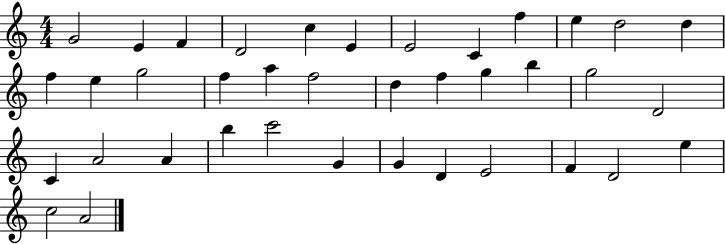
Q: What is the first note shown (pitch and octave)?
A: G4